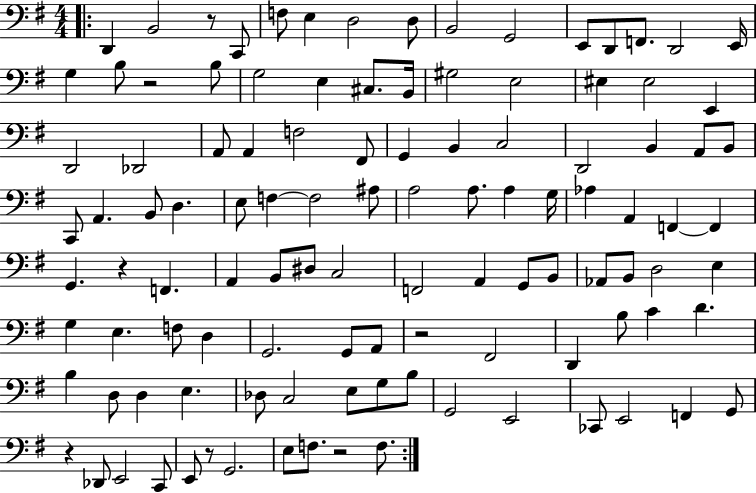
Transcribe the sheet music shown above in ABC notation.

X:1
T:
M:4/4
L:1/8
K:G clef=bass
|: D,,2 B,,4 z C,, | =F, E,2 D,4 D, | B,,4 G,,4 | E,, D,, =F,,3/2 D,,4 E,,/2 |
G,2 B, z4 B, | G,4 E,2 ^C,3/2 B,,/2 | ^G,4 E,4 | ^E,2 ^E,4 =E,,2 |
D,,4 _D,,4 | A,, A,,2 =F,4 ^F,, | G,,2 B,,2 C,4 | D,,4 B,,2 A,, B,, |
C,, A,,3 B,, D,3 | E, =F,2- =F,4 ^A, | A,4 A,3/2 A,2 G,/2 | _A,2 =A,,2 =F,,2- =F,,2 |
G,,3 z2 =F,,3 | A,,2 B,, ^D, C,4 | =F,,4 A,,2 G,, B,, | _A,, B,, D,4 E,2 |
G,2 E,3 =F, D,2 | G,,6 G,, A,, | z4 F,,4 | D,,2 B, C2 D3 |
B,2 D, D,2 E,3 | _D, C,4 E, G, B, | G,,4 E,,4 | _C,, E,,4 =F,,2 G,, |
z2 _D,, E,,4 C,, | E,, z G,,6 | E, =F,3/2 z4 =F,3/2 :|